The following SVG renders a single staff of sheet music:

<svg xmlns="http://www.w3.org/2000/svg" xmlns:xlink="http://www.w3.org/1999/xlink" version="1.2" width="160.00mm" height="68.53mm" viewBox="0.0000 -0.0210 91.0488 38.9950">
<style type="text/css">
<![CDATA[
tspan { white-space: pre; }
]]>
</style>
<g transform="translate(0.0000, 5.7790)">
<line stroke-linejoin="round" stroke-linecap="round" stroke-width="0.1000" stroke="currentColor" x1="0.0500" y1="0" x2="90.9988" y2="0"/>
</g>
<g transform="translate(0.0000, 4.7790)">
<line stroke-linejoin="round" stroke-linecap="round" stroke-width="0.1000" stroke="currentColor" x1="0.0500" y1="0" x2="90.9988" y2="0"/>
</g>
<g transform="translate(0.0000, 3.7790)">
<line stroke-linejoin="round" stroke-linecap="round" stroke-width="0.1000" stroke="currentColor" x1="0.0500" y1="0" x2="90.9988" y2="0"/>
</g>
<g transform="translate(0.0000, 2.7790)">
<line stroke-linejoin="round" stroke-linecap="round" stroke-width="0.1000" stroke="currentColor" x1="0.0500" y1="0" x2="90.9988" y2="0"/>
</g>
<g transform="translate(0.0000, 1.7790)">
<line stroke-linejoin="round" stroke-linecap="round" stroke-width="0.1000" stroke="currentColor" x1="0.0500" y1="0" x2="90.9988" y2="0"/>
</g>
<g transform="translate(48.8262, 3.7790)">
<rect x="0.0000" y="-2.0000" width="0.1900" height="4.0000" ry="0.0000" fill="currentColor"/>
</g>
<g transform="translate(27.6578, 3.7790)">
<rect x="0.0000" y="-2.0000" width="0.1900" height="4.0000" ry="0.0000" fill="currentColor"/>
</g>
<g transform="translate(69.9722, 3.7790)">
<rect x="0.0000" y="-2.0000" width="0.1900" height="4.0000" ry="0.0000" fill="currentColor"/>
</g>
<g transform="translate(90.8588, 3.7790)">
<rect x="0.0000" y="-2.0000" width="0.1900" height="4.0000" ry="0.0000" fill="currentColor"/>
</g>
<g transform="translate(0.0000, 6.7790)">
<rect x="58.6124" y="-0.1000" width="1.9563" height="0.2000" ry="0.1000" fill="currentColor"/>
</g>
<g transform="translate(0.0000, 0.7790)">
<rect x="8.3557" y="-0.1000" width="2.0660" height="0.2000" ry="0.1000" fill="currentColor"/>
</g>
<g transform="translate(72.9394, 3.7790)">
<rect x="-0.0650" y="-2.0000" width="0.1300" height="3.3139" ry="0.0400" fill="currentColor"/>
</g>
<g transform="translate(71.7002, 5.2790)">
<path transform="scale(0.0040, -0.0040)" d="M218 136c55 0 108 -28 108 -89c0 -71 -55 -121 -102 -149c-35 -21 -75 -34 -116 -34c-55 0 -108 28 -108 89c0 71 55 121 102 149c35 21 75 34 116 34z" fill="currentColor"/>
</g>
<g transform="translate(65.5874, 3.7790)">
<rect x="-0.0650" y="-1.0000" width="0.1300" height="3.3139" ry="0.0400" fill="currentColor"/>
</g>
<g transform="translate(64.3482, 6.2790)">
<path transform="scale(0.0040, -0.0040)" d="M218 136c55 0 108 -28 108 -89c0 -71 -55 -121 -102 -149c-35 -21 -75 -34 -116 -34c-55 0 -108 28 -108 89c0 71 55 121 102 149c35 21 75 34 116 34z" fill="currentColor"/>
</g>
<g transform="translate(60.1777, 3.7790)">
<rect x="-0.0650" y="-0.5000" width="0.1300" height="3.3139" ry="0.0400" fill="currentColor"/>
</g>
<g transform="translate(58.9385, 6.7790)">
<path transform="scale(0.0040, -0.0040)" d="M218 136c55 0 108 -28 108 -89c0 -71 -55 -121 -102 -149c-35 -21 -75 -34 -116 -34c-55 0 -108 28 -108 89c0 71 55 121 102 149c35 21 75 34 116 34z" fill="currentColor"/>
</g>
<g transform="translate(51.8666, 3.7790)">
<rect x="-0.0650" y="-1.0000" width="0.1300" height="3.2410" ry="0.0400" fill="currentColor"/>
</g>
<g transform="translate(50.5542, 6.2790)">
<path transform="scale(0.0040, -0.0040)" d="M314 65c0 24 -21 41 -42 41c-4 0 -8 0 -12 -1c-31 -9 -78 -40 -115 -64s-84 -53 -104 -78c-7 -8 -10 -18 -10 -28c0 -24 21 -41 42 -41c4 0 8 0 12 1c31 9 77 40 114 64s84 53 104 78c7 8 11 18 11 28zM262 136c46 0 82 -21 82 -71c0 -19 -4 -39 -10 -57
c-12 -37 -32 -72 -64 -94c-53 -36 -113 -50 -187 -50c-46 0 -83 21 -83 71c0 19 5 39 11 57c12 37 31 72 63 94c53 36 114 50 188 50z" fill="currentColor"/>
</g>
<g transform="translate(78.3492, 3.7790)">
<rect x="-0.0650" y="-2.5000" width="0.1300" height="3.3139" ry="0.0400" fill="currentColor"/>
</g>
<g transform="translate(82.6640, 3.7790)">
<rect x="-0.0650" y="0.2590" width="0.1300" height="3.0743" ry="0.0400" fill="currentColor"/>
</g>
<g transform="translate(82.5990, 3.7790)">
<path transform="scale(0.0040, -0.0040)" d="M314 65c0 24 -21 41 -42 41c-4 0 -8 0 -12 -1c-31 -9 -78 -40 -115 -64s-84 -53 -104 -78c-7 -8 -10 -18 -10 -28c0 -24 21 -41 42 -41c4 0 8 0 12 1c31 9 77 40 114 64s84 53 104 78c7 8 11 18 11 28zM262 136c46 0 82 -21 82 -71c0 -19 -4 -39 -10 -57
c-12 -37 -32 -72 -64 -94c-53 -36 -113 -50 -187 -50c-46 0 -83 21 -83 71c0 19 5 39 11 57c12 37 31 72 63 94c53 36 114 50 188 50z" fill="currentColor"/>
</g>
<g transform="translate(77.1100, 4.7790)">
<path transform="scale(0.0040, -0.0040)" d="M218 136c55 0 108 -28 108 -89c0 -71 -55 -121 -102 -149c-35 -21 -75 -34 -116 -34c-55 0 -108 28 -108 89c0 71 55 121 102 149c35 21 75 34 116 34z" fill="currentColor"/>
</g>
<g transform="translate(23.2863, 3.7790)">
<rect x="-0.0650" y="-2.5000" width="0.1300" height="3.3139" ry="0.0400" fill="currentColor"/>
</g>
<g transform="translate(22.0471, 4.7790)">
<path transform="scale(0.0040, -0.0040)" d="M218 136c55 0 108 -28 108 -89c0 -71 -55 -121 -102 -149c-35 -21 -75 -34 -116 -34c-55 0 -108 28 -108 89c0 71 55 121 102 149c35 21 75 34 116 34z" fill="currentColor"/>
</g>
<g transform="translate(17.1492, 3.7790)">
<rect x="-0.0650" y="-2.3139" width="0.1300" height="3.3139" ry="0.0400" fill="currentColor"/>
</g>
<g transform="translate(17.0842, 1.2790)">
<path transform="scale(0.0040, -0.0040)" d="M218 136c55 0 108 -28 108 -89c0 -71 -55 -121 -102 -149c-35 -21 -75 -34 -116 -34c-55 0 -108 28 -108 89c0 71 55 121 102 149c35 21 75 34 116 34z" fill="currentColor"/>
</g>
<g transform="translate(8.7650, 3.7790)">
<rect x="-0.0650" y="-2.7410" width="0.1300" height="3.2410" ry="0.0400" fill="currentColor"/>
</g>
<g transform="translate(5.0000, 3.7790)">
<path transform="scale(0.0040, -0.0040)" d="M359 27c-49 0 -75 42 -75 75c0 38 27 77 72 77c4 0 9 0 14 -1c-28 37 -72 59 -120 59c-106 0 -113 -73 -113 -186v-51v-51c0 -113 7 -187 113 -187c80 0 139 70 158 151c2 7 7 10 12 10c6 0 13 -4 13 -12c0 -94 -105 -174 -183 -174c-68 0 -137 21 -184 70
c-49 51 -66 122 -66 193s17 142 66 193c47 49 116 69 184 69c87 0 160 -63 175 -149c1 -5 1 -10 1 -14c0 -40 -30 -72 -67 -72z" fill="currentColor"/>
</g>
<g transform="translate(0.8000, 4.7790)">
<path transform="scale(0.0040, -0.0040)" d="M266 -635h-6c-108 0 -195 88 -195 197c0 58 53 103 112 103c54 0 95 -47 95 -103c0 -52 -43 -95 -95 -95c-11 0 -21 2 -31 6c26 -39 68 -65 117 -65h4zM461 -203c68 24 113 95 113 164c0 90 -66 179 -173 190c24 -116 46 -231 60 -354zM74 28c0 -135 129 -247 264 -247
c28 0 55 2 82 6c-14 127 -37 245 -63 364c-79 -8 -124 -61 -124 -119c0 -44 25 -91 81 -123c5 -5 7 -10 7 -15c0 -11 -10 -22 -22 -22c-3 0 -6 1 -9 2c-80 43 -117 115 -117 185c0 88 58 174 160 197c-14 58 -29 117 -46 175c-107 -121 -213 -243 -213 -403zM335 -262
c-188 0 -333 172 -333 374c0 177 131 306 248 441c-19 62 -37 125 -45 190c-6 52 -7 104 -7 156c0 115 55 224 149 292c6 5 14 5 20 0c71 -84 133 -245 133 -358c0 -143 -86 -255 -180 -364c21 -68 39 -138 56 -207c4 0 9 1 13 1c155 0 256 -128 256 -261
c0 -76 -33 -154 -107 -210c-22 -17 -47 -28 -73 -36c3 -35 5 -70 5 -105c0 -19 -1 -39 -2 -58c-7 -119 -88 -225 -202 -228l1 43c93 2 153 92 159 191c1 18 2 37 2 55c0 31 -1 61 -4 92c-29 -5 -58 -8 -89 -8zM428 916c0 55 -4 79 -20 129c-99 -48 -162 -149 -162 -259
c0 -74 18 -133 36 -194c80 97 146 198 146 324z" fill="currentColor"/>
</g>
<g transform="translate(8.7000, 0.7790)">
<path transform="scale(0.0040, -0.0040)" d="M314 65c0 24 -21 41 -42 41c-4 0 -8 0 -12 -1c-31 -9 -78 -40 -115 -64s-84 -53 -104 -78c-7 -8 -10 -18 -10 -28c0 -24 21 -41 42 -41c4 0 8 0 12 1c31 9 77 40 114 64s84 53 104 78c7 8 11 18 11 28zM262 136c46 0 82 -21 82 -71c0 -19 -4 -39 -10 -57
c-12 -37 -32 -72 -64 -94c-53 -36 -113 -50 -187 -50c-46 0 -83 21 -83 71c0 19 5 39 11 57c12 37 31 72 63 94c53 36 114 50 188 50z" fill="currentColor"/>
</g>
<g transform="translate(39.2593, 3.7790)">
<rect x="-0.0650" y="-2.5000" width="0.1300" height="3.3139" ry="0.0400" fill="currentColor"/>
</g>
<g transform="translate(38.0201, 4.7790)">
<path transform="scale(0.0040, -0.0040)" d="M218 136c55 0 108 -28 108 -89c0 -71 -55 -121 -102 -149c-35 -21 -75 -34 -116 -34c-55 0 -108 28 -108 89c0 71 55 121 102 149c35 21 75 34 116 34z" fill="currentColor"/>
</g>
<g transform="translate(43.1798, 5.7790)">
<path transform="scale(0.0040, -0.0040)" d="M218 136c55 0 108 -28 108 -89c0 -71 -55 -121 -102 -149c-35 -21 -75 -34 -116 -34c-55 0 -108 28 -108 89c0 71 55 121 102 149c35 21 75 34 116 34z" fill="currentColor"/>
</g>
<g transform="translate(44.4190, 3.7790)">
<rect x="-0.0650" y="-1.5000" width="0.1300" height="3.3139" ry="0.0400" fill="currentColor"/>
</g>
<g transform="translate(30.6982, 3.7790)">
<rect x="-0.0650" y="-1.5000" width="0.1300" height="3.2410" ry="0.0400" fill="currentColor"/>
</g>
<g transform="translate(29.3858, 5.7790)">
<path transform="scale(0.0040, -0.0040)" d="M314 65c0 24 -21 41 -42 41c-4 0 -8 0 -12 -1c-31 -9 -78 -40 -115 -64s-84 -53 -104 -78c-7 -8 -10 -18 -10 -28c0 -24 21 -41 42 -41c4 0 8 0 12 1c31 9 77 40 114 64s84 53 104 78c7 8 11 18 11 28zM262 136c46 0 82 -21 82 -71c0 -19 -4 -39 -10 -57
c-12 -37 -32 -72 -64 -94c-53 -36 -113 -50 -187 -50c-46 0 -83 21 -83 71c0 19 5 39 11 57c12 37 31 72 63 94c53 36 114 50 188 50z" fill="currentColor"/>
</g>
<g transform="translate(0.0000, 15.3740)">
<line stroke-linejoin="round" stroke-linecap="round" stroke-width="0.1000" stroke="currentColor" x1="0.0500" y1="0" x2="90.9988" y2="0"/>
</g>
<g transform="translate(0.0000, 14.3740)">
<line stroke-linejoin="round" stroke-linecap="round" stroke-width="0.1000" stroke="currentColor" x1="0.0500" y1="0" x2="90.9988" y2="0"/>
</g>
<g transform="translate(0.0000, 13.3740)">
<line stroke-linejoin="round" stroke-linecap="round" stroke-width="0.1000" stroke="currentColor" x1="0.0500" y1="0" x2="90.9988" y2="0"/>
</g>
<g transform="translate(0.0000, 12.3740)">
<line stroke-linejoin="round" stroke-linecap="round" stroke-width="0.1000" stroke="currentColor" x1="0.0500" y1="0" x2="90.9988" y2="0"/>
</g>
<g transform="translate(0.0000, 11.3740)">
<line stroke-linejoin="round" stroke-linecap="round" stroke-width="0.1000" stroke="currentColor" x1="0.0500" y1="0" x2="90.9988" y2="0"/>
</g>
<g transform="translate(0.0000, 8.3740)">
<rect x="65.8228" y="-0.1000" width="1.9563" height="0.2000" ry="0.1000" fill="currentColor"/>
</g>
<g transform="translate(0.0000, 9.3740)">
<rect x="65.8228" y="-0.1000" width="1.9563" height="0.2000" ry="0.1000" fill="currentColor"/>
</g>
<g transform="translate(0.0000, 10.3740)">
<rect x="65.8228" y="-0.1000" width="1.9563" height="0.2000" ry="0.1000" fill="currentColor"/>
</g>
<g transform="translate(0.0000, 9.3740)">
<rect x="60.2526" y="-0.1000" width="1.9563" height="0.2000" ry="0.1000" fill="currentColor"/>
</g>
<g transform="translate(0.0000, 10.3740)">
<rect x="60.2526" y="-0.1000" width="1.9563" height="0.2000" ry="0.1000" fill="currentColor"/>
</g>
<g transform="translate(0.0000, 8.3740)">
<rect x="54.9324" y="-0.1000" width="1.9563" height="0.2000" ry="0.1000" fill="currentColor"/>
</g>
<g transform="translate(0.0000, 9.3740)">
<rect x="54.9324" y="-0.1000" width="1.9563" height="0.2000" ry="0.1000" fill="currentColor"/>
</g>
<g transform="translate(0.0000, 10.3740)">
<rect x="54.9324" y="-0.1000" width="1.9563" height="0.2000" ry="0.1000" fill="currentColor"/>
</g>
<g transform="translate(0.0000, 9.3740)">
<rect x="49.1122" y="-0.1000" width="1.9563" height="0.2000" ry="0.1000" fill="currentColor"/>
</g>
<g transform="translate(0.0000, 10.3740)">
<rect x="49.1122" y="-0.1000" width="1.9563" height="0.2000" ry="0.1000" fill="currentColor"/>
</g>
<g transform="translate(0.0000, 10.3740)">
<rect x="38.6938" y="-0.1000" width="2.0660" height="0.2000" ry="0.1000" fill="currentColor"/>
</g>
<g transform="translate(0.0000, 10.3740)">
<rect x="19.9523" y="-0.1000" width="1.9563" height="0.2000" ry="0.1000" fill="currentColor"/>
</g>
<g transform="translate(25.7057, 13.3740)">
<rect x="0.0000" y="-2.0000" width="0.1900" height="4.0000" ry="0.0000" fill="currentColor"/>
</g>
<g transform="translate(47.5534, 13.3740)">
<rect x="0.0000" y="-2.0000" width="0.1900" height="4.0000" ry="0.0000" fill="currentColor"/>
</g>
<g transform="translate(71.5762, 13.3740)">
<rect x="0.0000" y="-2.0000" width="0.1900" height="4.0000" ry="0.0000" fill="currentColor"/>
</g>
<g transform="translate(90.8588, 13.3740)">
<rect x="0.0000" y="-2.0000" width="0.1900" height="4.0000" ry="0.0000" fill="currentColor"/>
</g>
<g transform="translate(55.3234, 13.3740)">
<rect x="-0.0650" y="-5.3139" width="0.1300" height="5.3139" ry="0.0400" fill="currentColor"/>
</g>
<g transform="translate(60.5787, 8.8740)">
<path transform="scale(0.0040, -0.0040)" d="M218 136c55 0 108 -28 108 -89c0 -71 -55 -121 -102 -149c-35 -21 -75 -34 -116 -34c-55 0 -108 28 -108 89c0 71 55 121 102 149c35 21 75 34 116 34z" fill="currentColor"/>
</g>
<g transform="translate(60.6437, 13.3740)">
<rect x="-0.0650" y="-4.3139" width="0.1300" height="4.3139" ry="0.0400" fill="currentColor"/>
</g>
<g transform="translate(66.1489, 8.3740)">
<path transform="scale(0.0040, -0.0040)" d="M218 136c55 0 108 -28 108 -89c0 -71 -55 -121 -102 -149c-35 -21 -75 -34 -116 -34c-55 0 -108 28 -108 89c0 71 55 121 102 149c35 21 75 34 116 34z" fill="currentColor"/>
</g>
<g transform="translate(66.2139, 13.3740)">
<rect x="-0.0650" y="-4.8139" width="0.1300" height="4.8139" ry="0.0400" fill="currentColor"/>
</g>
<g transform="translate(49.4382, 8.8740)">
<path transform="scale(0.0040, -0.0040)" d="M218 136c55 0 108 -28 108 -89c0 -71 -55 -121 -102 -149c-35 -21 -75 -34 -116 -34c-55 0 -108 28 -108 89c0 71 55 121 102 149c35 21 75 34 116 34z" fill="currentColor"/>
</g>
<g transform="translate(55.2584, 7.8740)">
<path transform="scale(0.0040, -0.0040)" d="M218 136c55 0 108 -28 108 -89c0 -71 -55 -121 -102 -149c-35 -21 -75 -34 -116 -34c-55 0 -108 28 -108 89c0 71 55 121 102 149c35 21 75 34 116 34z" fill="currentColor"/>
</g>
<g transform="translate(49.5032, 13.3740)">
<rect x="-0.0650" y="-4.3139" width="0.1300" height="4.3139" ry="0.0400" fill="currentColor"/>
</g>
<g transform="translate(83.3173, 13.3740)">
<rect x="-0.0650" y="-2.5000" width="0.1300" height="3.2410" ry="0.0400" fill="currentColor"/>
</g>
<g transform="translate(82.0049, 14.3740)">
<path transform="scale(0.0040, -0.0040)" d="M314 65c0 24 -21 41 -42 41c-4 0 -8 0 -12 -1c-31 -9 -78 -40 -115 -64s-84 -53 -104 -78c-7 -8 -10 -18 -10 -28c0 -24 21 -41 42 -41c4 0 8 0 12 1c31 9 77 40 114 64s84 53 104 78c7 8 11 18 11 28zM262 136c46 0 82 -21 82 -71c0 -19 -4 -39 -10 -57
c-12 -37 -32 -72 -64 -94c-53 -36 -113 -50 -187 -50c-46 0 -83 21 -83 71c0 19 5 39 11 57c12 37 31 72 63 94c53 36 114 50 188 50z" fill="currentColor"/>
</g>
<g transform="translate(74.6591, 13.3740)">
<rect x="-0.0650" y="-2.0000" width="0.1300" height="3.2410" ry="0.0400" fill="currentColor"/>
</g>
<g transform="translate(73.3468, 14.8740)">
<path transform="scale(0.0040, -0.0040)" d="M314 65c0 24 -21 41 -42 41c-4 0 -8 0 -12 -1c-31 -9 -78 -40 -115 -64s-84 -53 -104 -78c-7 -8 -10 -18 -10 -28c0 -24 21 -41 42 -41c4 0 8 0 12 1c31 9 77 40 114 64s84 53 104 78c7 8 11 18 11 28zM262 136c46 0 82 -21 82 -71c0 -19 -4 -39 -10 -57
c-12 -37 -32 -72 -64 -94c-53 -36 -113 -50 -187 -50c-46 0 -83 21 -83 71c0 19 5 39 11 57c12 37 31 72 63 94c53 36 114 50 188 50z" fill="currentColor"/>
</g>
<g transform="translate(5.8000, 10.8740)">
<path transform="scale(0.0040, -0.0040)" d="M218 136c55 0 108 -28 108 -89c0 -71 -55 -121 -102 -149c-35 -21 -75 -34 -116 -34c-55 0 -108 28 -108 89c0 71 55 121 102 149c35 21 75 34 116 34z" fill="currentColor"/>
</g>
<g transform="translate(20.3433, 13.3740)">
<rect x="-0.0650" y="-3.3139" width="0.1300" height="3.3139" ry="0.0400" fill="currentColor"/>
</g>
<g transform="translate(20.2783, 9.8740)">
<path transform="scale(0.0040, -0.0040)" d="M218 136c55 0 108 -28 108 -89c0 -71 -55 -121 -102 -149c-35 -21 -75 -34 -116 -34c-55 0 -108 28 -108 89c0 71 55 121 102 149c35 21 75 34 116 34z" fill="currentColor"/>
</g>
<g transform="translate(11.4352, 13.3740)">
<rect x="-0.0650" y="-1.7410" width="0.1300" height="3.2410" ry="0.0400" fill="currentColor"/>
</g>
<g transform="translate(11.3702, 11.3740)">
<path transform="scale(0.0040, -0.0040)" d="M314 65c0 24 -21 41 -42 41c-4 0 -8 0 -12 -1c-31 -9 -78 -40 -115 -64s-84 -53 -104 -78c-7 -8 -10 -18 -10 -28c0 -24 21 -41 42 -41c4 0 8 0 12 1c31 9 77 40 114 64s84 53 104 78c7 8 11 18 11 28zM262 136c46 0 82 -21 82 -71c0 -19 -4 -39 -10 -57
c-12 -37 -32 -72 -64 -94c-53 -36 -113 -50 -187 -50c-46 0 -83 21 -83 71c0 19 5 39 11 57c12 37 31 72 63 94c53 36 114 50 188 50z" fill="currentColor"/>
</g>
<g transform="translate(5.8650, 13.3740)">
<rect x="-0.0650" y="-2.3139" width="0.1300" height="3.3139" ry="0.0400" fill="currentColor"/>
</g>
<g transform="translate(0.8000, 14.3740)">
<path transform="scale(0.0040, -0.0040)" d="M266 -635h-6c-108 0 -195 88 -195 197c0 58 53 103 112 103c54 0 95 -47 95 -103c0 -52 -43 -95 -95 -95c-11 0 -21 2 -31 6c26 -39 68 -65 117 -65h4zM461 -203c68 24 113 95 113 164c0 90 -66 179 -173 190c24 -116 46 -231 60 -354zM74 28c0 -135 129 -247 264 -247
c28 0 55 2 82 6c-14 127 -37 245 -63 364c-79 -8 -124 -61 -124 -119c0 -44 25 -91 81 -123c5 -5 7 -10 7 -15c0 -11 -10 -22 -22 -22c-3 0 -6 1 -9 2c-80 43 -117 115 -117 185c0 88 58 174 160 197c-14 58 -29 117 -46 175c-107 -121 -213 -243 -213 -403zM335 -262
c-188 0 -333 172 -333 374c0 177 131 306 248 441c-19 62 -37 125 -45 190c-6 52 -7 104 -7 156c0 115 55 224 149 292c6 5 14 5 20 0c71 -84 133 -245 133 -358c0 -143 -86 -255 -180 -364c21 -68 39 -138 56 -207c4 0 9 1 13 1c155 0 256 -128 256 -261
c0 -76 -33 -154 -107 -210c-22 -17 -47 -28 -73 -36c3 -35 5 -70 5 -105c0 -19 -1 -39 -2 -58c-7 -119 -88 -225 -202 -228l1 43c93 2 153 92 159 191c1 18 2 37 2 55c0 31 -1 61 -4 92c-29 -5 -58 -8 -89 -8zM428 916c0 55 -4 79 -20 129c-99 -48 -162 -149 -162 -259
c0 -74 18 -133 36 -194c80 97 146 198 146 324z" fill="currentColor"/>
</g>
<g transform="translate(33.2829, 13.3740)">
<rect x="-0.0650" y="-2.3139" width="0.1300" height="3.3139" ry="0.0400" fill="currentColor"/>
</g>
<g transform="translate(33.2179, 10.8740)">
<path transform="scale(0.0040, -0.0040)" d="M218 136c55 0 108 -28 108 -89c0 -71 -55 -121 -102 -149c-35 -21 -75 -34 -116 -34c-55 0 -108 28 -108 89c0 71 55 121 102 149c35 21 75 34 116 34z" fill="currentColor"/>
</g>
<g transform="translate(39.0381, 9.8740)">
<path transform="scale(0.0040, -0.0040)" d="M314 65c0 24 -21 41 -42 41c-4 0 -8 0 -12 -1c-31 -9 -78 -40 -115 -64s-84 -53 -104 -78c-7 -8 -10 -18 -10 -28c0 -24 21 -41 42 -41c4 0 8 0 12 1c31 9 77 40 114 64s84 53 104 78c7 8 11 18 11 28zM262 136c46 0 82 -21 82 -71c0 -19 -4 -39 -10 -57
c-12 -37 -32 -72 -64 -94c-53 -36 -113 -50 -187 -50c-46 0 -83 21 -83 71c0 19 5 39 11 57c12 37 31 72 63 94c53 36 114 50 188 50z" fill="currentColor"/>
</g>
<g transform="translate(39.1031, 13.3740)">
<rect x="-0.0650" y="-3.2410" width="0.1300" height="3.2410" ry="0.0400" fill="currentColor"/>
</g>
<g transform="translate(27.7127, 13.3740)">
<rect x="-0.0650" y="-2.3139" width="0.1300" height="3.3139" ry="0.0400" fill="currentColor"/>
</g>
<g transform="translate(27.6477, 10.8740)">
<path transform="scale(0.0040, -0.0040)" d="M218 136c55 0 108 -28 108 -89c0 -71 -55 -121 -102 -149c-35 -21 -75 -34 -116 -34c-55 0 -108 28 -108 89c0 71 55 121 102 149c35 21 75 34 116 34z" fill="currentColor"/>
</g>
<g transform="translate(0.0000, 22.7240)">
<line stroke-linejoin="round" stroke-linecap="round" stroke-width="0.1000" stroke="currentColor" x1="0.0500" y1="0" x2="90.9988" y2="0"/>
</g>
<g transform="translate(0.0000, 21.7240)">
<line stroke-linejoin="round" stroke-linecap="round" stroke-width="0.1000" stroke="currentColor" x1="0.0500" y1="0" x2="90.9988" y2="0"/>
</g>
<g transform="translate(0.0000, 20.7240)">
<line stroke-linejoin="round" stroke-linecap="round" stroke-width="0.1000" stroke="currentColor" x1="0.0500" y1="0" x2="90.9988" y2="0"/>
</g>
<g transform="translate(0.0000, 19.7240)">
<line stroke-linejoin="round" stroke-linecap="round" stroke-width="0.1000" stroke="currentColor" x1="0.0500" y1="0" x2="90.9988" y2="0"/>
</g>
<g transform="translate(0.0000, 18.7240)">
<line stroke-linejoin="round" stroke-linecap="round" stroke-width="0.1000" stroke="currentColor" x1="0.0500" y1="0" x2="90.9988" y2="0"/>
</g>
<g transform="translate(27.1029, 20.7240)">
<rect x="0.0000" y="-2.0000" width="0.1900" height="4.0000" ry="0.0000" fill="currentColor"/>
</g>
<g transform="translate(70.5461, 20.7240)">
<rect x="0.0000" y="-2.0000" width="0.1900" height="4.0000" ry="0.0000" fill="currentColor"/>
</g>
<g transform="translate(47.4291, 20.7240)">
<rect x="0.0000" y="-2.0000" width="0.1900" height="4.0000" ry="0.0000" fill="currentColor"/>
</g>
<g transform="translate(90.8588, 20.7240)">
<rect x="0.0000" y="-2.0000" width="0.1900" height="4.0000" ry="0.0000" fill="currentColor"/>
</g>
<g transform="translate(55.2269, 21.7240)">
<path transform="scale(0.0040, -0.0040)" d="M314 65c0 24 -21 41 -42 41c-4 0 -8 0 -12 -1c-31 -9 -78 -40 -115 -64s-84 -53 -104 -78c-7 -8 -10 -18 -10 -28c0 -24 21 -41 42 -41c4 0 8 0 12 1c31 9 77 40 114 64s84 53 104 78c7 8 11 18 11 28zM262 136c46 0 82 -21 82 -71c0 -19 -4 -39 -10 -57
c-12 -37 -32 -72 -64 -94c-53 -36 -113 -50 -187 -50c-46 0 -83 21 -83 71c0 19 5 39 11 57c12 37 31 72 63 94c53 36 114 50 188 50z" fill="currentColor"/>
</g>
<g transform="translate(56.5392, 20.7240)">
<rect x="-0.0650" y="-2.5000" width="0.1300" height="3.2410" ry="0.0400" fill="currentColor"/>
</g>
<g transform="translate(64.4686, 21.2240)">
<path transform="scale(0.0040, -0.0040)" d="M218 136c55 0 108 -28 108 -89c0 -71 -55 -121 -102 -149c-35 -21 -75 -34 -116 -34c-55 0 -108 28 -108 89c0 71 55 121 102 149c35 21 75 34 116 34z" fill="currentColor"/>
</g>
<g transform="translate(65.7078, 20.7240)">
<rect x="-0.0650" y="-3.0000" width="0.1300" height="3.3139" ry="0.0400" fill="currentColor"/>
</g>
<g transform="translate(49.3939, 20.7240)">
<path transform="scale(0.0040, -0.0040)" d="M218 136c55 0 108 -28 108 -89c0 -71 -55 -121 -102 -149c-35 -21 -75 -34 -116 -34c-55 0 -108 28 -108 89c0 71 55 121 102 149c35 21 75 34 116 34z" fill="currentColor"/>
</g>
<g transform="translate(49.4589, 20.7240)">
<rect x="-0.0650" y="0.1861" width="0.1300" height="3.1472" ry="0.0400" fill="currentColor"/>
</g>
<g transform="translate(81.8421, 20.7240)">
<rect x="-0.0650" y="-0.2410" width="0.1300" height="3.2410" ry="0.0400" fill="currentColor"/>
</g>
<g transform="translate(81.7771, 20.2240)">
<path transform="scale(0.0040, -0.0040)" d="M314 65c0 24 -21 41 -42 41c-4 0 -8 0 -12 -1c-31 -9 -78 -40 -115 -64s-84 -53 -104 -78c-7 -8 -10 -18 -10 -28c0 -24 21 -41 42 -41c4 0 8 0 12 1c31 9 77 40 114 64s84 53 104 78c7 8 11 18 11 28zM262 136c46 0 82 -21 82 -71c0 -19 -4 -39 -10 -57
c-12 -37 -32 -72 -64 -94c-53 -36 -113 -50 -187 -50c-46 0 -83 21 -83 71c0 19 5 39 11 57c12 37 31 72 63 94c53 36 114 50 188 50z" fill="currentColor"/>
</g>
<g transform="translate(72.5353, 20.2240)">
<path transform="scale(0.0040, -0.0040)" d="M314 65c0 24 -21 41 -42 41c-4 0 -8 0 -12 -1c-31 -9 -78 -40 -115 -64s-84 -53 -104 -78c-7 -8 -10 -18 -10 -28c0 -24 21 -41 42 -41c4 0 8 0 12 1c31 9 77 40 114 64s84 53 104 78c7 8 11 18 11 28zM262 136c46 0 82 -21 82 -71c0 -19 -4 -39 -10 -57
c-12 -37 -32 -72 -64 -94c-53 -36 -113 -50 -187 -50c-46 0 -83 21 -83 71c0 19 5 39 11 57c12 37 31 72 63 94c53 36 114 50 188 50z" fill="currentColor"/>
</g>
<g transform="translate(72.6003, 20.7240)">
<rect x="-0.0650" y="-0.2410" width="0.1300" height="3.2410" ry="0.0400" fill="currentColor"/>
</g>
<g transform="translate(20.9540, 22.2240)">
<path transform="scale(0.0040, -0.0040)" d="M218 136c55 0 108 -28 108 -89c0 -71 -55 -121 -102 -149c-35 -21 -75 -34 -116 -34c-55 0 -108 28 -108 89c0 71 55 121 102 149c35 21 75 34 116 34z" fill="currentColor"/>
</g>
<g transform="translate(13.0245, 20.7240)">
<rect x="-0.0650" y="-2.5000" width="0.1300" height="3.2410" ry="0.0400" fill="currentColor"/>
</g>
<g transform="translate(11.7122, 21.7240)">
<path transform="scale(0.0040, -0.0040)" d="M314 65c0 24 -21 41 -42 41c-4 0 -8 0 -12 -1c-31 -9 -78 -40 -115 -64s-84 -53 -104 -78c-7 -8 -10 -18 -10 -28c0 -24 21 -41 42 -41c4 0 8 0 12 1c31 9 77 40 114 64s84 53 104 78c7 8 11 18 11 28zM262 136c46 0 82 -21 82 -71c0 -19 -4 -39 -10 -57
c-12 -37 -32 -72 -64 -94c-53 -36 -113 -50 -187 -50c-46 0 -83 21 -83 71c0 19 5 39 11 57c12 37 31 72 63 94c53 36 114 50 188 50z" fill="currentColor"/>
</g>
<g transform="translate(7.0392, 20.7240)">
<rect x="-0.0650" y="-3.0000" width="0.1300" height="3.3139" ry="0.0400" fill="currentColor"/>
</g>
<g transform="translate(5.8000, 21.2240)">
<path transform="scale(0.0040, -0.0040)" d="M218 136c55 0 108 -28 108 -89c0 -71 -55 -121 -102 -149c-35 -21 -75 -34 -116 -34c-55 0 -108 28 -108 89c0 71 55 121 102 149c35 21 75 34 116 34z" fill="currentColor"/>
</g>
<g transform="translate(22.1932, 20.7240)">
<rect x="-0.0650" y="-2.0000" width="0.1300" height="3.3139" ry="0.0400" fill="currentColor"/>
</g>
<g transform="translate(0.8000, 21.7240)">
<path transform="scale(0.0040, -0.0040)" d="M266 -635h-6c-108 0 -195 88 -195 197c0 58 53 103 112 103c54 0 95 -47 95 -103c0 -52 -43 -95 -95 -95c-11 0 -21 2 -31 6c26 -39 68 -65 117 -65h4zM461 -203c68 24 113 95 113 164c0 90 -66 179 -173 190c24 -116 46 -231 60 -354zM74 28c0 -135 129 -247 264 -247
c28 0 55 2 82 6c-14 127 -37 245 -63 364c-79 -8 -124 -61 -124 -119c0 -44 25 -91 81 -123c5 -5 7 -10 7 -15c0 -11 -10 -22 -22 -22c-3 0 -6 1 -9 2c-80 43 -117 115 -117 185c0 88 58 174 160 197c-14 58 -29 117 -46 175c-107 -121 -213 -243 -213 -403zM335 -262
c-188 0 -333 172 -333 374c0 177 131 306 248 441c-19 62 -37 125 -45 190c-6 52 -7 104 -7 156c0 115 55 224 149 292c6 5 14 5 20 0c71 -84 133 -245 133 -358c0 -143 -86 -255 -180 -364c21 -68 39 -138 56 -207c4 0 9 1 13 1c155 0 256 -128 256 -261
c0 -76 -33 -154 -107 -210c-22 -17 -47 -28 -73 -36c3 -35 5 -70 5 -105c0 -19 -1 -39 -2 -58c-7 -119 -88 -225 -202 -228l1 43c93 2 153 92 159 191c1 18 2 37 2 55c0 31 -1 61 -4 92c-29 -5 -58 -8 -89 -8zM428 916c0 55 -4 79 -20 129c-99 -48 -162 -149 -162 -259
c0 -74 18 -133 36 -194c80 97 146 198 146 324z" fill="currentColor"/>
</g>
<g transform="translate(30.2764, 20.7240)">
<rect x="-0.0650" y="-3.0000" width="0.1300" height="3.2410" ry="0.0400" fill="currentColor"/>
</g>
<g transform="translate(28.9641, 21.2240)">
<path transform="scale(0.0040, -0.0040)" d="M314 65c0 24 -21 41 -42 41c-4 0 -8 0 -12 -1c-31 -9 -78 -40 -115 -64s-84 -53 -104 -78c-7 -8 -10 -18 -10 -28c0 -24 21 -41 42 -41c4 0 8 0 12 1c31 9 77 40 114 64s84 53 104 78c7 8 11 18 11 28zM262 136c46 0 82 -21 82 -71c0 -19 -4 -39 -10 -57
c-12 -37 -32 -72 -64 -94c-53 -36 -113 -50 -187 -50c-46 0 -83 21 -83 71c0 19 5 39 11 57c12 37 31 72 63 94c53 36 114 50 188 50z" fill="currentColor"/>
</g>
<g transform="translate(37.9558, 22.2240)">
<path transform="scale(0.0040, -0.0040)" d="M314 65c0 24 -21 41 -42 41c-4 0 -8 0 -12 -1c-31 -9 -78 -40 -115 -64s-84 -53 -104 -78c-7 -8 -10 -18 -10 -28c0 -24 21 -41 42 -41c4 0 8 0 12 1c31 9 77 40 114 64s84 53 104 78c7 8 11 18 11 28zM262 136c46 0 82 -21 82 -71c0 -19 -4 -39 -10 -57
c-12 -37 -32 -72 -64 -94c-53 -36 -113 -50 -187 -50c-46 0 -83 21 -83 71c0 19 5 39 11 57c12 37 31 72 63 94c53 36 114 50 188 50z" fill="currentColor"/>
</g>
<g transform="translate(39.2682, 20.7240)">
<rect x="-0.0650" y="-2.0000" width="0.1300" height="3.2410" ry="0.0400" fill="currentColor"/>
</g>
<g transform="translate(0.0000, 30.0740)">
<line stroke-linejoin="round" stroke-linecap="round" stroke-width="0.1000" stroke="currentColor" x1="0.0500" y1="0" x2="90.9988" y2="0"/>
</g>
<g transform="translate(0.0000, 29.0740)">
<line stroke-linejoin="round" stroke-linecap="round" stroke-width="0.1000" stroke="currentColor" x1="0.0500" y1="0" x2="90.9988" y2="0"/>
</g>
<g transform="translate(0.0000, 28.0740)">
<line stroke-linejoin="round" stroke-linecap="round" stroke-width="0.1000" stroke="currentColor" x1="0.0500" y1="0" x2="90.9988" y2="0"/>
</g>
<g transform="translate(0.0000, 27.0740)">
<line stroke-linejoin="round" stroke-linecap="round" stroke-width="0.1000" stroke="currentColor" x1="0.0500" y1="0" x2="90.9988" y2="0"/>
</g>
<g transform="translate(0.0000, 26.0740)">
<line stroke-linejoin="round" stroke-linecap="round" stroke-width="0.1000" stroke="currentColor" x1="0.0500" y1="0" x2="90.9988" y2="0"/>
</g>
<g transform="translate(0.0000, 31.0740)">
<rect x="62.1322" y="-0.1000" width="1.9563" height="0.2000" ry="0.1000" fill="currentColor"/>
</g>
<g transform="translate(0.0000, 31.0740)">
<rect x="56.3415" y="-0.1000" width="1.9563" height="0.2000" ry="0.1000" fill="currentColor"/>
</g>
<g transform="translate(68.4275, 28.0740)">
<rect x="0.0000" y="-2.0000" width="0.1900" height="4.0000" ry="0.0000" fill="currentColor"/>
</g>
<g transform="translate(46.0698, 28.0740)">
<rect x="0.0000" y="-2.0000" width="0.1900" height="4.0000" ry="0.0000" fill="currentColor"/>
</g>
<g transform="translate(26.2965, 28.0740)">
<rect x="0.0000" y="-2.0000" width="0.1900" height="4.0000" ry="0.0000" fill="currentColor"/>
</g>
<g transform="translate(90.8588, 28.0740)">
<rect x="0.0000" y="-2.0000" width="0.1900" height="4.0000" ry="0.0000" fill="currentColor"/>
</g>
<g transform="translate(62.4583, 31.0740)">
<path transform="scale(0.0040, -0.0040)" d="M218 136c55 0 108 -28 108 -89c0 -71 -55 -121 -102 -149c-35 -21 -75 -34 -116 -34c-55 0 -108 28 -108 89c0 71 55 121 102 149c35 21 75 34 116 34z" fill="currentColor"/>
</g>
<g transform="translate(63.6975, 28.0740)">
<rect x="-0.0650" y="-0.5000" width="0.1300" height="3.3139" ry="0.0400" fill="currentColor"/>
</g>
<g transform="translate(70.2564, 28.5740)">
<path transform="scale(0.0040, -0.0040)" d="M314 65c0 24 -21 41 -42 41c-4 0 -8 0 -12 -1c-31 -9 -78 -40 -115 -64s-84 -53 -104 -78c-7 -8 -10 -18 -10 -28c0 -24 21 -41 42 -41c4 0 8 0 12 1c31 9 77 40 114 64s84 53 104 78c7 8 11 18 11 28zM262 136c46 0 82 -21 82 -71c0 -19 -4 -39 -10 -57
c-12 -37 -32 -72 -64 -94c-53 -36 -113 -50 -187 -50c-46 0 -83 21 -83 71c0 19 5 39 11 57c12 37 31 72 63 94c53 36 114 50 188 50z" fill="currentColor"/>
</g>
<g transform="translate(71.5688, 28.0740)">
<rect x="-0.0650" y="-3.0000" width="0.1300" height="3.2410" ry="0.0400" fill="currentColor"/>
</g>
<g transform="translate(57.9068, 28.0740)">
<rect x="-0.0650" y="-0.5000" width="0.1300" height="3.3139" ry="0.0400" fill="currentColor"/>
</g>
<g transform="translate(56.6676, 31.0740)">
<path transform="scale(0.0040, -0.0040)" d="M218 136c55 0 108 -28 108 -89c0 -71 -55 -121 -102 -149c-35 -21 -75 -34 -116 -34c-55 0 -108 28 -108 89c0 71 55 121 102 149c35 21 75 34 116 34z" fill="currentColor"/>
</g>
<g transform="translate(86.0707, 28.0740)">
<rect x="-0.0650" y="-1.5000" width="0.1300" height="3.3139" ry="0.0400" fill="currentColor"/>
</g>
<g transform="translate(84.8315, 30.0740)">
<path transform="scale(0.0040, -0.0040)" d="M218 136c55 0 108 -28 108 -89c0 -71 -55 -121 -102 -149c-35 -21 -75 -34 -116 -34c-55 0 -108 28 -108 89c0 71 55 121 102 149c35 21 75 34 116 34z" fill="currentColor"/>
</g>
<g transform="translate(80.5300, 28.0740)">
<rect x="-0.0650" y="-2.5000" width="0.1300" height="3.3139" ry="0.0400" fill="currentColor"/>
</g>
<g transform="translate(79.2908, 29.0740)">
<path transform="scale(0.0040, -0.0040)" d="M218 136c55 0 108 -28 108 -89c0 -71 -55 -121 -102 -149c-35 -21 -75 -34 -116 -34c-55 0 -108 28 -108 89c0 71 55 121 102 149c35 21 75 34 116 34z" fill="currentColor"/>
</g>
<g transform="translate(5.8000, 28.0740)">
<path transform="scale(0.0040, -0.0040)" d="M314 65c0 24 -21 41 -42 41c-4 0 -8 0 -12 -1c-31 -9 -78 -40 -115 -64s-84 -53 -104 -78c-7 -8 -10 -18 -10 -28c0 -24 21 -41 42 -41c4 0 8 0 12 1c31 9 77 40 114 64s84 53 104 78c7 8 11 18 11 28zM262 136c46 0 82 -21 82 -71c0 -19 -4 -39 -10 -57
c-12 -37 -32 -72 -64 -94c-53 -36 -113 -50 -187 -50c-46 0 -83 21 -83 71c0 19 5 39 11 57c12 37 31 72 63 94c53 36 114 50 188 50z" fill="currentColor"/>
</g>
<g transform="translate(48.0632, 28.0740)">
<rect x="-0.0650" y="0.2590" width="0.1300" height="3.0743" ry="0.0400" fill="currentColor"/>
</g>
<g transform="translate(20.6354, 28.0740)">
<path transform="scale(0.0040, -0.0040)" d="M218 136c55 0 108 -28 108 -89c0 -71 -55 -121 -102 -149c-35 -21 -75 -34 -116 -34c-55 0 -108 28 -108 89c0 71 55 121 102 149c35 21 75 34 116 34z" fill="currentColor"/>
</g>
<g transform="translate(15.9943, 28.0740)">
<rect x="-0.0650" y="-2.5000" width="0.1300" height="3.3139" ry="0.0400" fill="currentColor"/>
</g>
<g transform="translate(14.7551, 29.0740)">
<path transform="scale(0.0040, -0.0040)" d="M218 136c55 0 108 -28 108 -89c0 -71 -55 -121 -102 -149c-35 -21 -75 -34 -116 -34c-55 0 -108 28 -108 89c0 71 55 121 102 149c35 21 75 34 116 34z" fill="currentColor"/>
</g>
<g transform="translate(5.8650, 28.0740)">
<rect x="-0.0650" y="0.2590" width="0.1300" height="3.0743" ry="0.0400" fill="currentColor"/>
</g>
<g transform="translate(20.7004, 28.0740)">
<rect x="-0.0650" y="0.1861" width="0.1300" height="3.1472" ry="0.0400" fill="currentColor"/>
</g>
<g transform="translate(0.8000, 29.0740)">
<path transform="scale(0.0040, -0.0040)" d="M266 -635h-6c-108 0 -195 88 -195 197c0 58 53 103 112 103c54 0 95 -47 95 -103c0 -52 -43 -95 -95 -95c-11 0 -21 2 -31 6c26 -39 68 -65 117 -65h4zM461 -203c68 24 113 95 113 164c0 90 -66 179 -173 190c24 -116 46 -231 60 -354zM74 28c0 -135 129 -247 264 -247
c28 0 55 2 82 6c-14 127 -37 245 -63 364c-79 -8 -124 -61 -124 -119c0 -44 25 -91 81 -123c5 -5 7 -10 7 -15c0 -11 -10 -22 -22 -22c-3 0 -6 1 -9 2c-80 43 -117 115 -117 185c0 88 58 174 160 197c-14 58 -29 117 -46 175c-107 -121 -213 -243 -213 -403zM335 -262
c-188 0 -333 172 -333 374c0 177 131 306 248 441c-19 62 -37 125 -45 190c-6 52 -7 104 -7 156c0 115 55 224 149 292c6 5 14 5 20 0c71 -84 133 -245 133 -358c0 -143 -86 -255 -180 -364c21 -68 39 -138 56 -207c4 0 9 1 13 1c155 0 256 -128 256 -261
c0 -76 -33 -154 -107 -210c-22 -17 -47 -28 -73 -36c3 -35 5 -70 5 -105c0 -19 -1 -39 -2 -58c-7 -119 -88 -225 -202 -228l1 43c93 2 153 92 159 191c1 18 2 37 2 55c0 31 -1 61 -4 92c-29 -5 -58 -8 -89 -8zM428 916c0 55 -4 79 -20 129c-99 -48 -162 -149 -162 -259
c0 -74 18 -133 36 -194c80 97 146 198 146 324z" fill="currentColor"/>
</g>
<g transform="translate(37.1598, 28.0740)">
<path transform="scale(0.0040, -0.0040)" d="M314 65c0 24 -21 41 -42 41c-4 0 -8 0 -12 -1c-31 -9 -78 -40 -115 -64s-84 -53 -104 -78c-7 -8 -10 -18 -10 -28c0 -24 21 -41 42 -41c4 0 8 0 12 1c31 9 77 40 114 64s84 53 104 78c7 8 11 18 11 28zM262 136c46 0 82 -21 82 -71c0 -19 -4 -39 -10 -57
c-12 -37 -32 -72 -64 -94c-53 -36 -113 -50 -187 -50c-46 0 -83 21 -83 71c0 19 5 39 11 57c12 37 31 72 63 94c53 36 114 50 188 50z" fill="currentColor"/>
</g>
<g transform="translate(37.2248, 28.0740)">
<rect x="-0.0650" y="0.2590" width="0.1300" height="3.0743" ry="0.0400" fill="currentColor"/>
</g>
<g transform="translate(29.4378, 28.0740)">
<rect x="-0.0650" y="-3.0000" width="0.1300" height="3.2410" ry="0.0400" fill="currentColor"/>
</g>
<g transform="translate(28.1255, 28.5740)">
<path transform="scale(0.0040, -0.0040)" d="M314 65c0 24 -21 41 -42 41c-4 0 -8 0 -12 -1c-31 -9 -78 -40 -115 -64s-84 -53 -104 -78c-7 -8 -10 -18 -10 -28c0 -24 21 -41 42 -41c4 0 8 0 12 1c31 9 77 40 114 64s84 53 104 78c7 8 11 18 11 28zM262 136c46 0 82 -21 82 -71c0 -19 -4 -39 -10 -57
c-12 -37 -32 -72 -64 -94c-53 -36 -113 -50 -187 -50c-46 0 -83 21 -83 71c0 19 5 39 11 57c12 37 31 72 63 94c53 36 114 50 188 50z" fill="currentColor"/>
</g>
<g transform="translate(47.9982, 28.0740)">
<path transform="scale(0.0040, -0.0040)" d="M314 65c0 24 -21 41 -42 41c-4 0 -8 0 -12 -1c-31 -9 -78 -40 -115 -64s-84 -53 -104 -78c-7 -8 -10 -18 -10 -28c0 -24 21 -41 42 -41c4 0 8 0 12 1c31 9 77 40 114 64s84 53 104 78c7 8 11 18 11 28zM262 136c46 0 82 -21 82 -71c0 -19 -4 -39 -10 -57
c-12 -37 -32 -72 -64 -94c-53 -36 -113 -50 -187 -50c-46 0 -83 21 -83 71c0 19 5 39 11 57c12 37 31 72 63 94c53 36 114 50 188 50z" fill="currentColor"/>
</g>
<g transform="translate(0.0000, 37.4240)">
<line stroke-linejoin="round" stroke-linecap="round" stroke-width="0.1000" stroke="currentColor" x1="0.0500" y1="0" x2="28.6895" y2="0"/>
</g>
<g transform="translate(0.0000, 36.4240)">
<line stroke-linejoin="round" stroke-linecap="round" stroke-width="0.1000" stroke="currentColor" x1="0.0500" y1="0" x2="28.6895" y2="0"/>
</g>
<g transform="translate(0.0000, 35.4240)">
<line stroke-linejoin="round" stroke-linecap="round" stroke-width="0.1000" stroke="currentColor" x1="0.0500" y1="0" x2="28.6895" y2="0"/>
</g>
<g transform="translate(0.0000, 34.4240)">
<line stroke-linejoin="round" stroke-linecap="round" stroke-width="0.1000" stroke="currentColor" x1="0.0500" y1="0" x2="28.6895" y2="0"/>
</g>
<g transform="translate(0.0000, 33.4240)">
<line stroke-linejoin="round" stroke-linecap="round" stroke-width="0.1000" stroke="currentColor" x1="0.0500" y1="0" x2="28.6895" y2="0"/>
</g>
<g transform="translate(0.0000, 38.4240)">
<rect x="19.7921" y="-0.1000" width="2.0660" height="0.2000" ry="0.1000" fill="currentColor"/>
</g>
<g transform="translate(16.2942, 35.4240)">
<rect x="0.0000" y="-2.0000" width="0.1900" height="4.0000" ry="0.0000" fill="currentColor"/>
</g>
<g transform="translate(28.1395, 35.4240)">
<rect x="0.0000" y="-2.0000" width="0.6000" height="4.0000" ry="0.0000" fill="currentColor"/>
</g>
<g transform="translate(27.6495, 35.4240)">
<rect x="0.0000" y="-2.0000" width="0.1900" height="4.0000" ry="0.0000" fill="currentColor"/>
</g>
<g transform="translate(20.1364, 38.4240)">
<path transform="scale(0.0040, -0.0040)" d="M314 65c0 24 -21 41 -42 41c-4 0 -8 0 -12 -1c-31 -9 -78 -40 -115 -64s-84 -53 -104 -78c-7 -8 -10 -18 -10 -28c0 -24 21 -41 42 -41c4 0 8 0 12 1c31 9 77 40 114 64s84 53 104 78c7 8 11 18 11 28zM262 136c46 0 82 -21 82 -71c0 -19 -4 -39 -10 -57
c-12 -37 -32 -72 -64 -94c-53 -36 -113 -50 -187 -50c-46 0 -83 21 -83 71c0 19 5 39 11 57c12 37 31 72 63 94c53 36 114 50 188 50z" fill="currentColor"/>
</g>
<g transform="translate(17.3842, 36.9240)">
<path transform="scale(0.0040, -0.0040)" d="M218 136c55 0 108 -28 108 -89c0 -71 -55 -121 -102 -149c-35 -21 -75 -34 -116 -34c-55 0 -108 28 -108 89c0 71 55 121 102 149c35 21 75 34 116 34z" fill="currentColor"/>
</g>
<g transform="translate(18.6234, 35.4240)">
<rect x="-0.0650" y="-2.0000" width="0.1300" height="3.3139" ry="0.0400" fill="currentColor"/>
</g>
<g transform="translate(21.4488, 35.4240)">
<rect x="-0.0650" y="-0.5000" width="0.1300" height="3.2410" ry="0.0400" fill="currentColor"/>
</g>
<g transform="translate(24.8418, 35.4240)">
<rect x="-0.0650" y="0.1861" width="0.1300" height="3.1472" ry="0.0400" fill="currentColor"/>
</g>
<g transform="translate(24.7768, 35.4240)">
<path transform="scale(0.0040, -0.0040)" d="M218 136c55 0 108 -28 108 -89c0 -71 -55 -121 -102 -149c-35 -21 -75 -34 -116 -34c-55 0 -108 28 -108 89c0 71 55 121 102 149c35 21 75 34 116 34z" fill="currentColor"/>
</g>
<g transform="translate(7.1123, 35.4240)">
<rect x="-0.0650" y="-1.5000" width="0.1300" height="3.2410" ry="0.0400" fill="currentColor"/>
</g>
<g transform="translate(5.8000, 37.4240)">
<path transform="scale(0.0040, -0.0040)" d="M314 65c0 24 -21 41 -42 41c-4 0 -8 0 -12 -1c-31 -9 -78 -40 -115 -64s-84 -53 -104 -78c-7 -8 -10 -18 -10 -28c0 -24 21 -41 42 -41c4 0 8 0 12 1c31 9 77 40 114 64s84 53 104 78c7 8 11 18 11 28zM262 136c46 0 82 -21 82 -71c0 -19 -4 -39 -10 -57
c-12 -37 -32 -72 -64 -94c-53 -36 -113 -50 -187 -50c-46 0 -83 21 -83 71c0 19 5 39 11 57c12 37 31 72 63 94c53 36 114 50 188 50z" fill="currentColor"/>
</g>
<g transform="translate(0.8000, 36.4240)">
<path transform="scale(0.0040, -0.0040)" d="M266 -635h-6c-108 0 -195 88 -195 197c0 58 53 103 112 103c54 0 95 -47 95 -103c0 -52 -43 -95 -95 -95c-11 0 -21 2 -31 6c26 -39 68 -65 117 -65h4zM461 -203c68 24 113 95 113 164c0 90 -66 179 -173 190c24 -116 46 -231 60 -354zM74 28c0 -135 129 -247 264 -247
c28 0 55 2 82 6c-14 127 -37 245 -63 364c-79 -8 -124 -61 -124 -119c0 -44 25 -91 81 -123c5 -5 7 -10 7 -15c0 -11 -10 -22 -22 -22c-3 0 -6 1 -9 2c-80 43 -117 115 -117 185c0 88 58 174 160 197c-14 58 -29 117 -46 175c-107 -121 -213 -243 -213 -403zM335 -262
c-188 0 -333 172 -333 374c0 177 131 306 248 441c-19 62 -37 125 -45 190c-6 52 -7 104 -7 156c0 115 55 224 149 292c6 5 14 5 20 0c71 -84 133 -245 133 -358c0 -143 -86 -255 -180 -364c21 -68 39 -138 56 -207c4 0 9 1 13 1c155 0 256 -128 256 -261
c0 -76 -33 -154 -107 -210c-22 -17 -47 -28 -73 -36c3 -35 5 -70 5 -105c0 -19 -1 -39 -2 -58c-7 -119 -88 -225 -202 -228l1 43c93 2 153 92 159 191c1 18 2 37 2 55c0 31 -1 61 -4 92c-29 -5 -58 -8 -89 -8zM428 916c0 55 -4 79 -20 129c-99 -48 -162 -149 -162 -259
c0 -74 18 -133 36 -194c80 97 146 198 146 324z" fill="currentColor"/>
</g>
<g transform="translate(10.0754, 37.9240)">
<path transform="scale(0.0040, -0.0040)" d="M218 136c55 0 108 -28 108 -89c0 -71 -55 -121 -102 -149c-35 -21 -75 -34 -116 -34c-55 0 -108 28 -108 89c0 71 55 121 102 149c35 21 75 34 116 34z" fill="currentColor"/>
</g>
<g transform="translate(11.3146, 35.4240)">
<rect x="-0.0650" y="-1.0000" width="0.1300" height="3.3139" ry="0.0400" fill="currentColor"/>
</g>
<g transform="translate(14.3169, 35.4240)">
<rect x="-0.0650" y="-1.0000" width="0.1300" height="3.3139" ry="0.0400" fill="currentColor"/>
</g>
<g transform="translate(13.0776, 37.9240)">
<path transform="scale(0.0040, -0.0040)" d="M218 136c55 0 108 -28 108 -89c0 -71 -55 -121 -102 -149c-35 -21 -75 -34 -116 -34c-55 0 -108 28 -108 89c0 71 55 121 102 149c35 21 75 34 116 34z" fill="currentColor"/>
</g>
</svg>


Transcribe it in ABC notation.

X:1
T:
M:C
L:1/8
K:C
a4 g2 G2 | E4 G2 E2 | D4 C2 D2 | F2 G2 B4 |
g2 f4 b2 | g2 g2 b4 | d'2 f'2 d'2 e'2 | F4 G4 |
A2 G4 F2 | A4 F4 | B2 G4 A2 | c4 c4 |
B4 G2 B2 | A4 B4 | B4 C2 C2 | A4 G2 E2 |
E4 D2 D2 | F2 C4 B2 |]